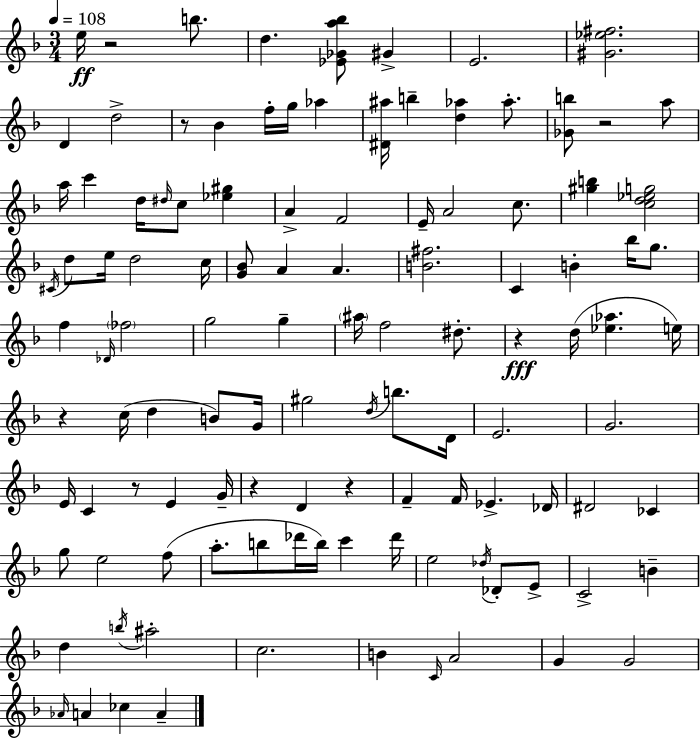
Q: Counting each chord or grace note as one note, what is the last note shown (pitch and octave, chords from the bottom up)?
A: A4